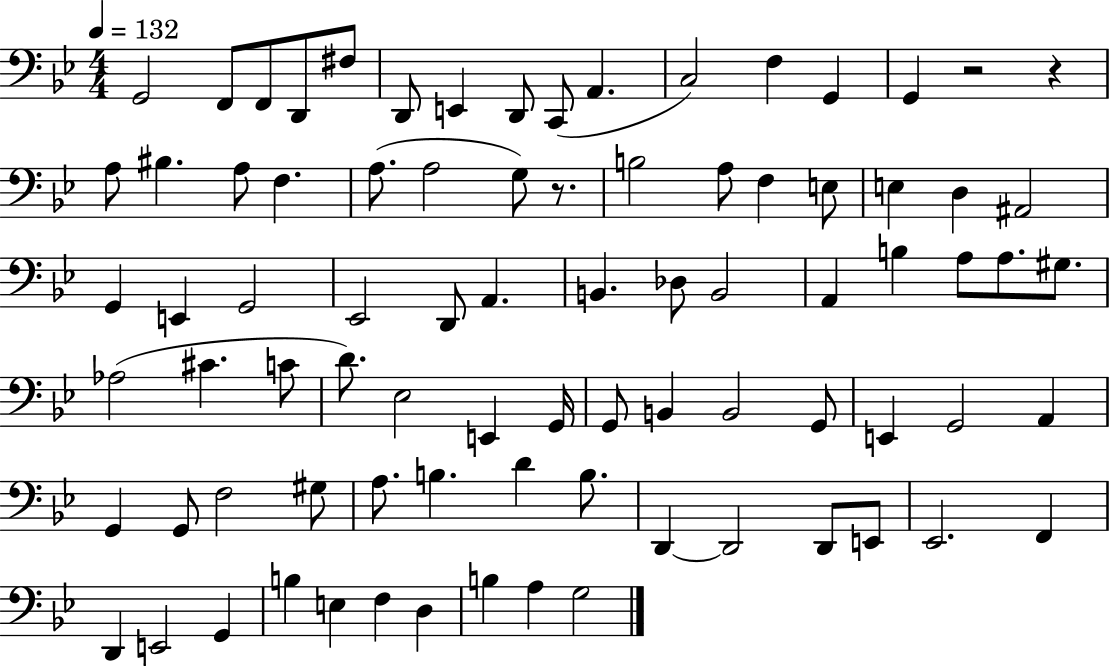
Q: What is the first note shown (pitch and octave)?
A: G2